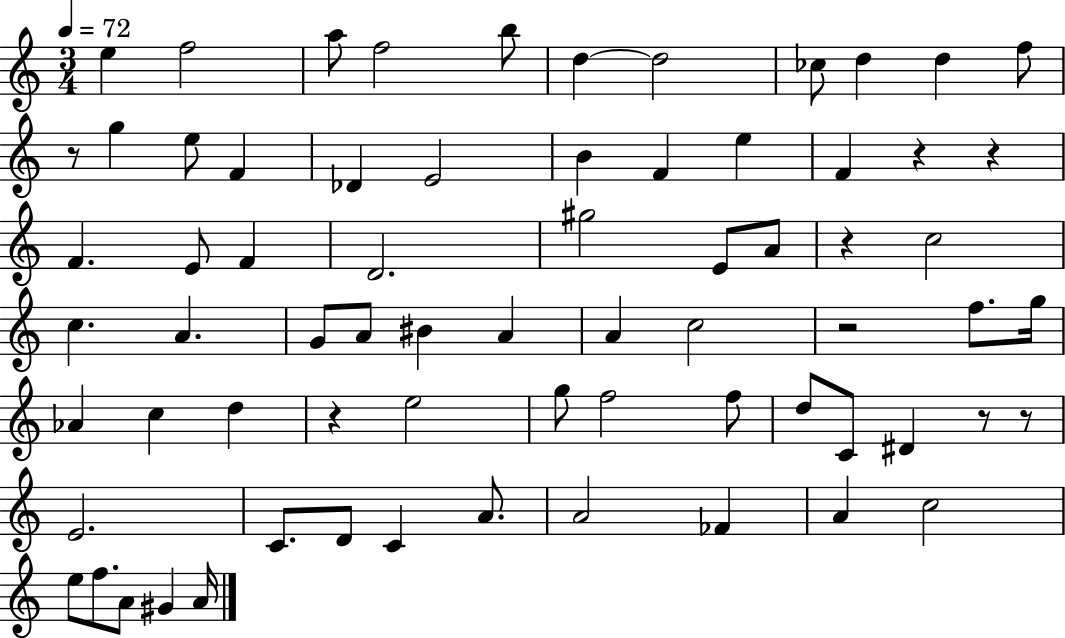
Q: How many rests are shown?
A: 8